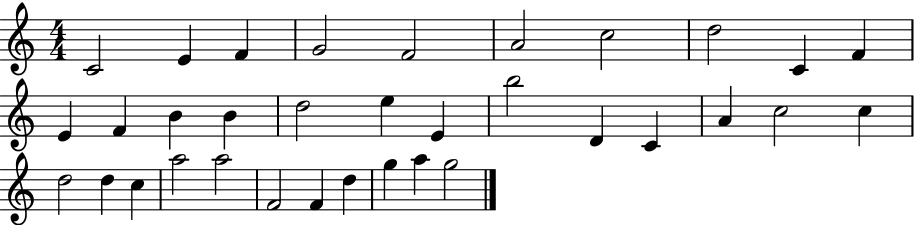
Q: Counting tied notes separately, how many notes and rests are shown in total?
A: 34